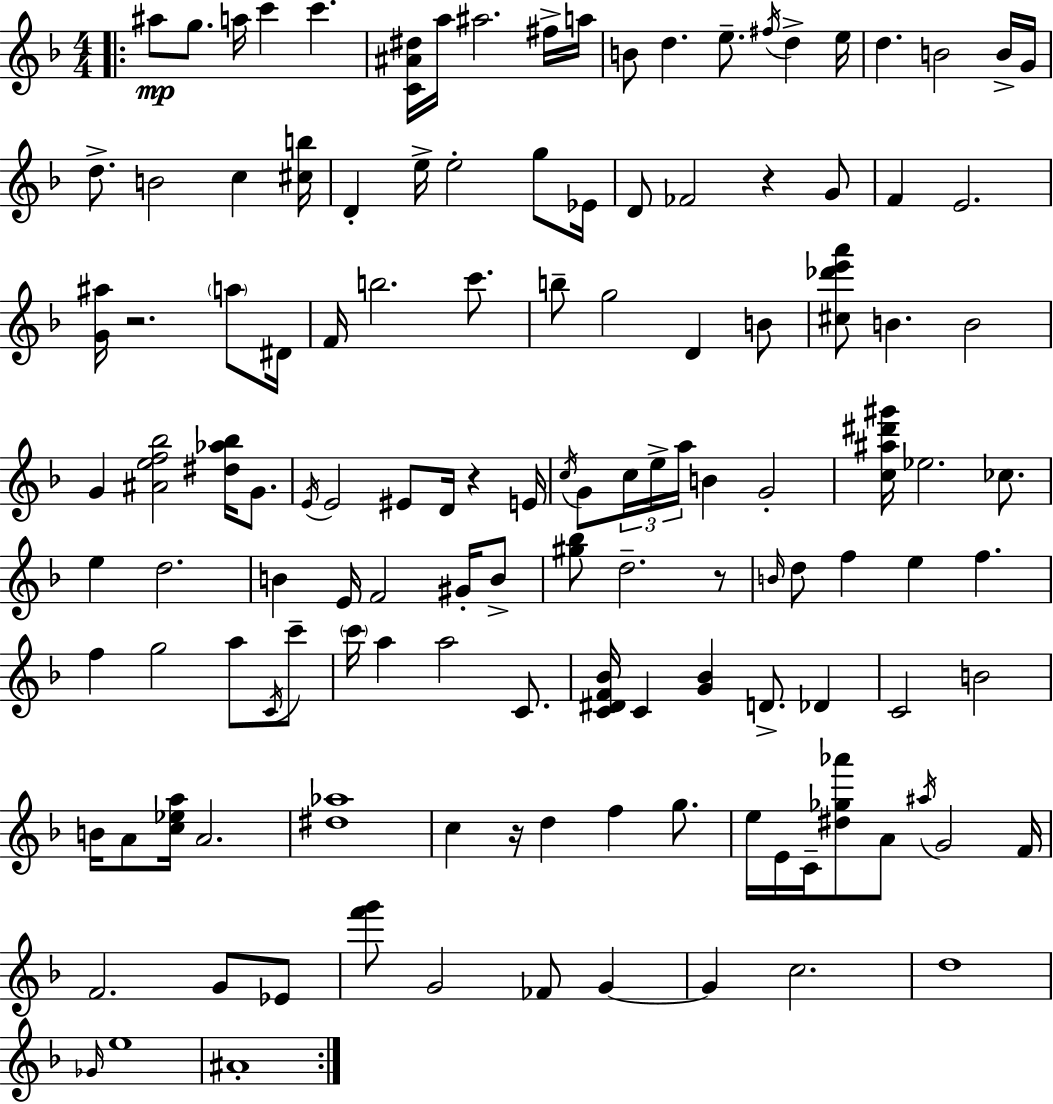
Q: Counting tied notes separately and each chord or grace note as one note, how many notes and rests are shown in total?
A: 131